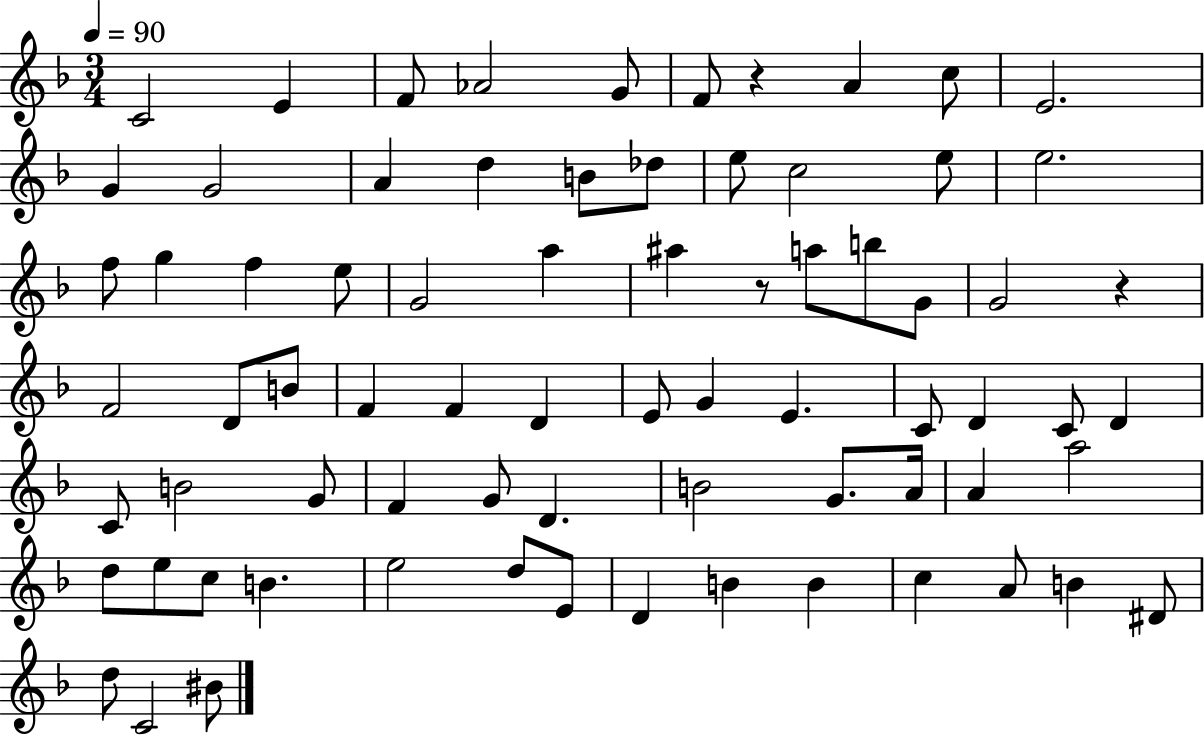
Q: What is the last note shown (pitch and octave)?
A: B#4